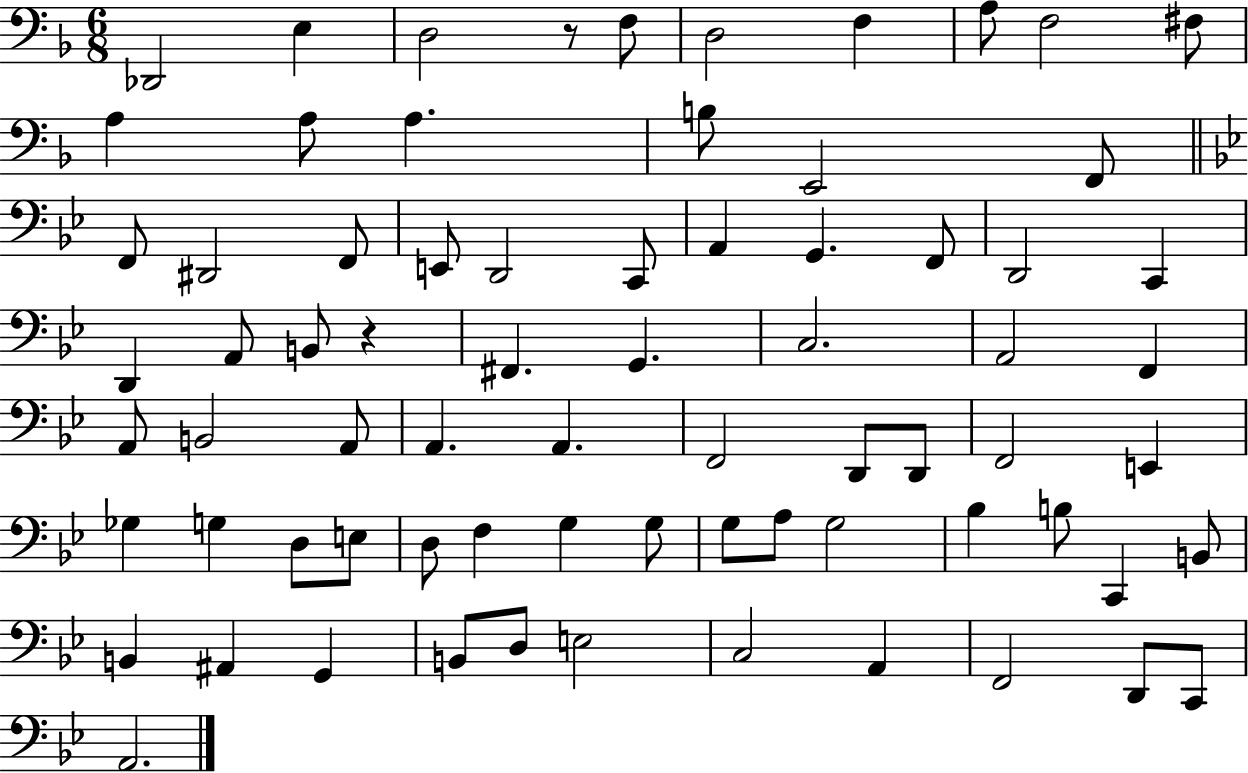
{
  \clef bass
  \numericTimeSignature
  \time 6/8
  \key f \major
  des,2 e4 | d2 r8 f8 | d2 f4 | a8 f2 fis8 | \break a4 a8 a4. | b8 e,2 f,8 | \bar "||" \break \key bes \major f,8 dis,2 f,8 | e,8 d,2 c,8 | a,4 g,4. f,8 | d,2 c,4 | \break d,4 a,8 b,8 r4 | fis,4. g,4. | c2. | a,2 f,4 | \break a,8 b,2 a,8 | a,4. a,4. | f,2 d,8 d,8 | f,2 e,4 | \break ges4 g4 d8 e8 | d8 f4 g4 g8 | g8 a8 g2 | bes4 b8 c,4 b,8 | \break b,4 ais,4 g,4 | b,8 d8 e2 | c2 a,4 | f,2 d,8 c,8 | \break a,2. | \bar "|."
}